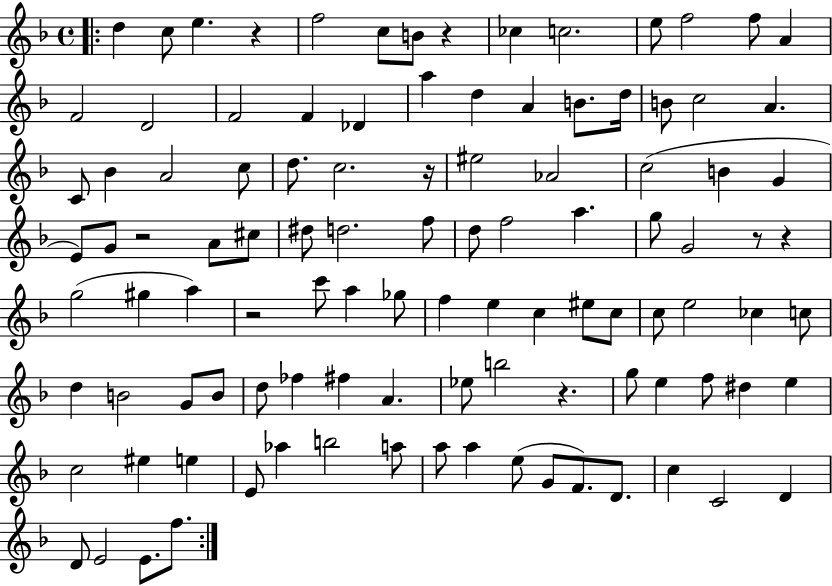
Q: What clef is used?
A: treble